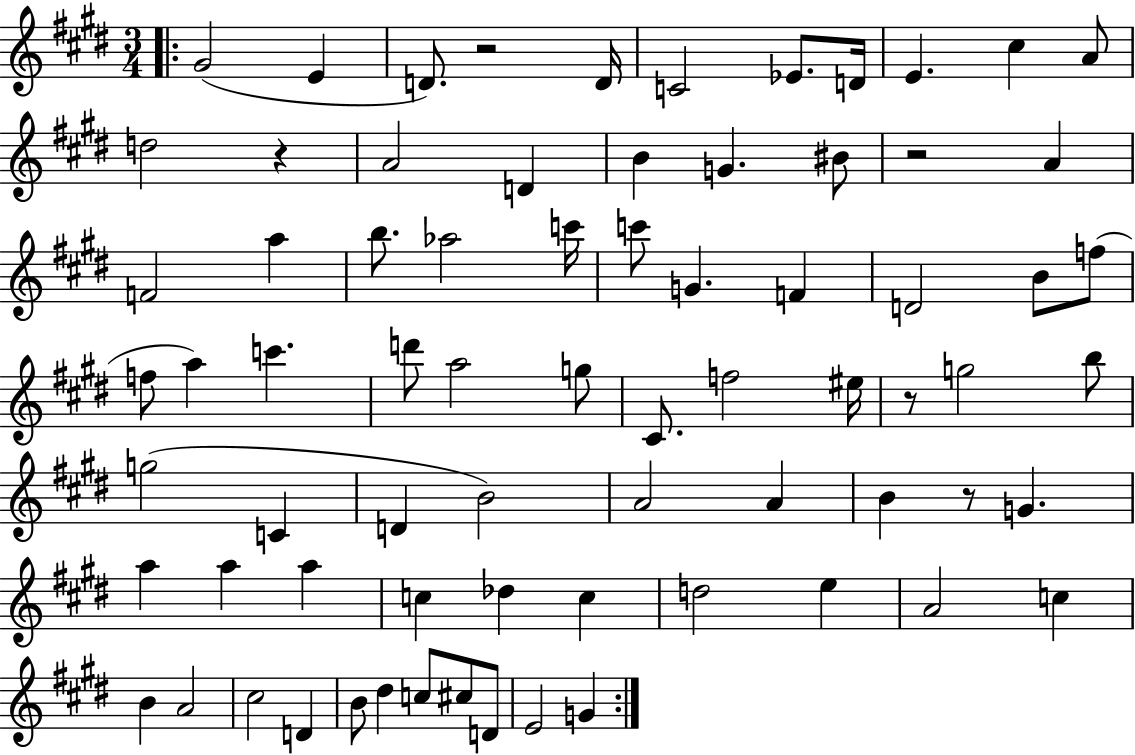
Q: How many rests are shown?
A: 5